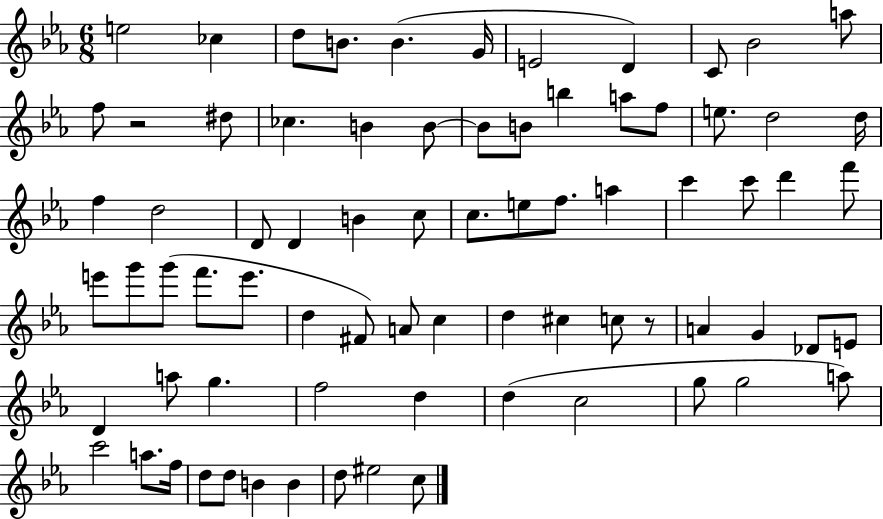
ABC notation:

X:1
T:
M:6/8
L:1/8
K:Eb
=e4 _c2 | d =B3/2 (=B3 G/2 | =E4 D2) | C B4 =a |
f z4 ^d | _c3 =B2 =B- | =B =B =b2 =a f | =e3/2 d4 d/2 |
f2 d4 | D D2 =B2 c | c3/2 =e f3/2 =a2 | c'2 c' d'2 f' |
=e' g' (g' f'3/2 =e'3/2 | d2 ^F) =A c2 | d2 ^c2 =c z | =A2 G2 _D =E |
D2 =a g3 | f4 d2 | (d2 c4 | g g4 =a) |
c'4 =a3/2 f/2 | d d =B2 =B2 | d ^e4 c |]